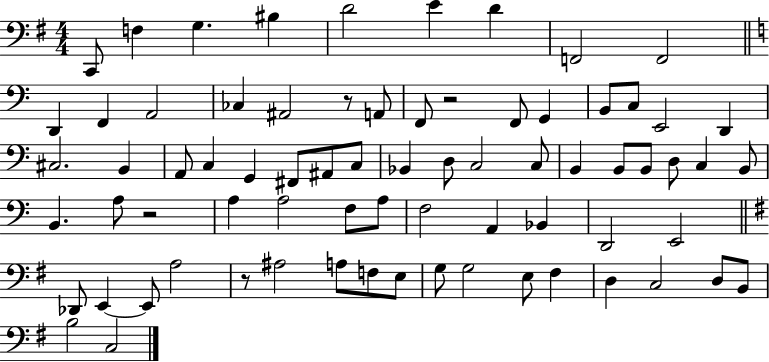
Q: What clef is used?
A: bass